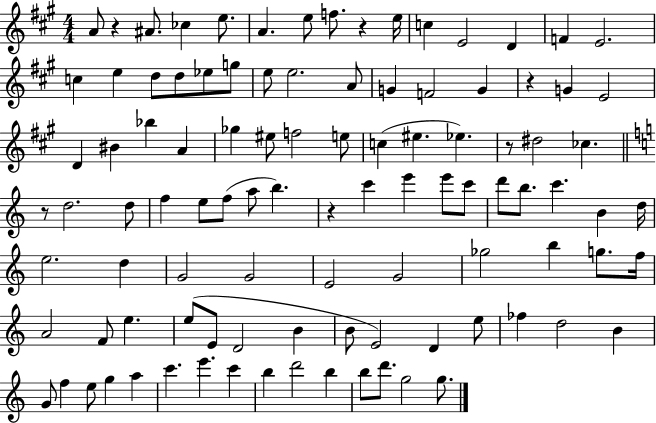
{
  \clef treble
  \numericTimeSignature
  \time 4/4
  \key a \major
  a'8 r4 ais'8. ces''4 e''8. | a'4. e''8 f''8. r4 e''16 | c''4 e'2 d'4 | f'4 e'2. | \break c''4 e''4 d''8 d''8 ees''8 g''8 | e''8 e''2. a'8 | g'4 f'2 g'4 | r4 g'4 e'2 | \break d'4 bis'4 bes''4 a'4 | ges''4 eis''8 f''2 e''8 | c''4( eis''4. ees''4.) | r8 dis''2 ces''4. | \break \bar "||" \break \key c \major r8 d''2. d''8 | f''4 e''8 f''8( a''8 b''4.) | r4 c'''4 e'''4 e'''8 c'''8 | d'''8 b''8. c'''4. b'4 d''16 | \break e''2. d''4 | g'2 g'2 | e'2 g'2 | ges''2 b''4 g''8. f''16 | \break a'2 f'8 e''4. | e''8( e'8 d'2 b'4 | b'8 e'2) d'4 e''8 | fes''4 d''2 b'4 | \break g'8 f''4 e''8 g''4 a''4 | c'''4. e'''4. c'''4 | b''4 d'''2 b''4 | b''8 d'''8. g''2 g''8. | \break \bar "|."
}